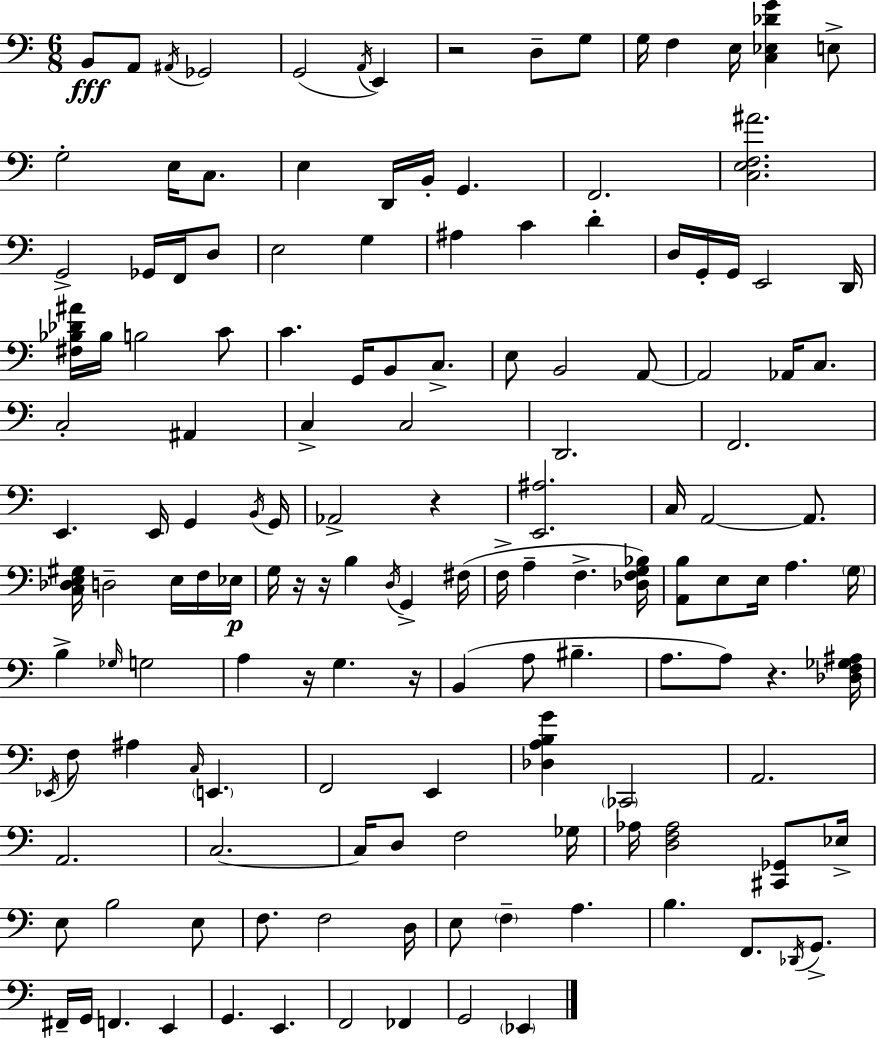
B2/e A2/e {A#2/s} Gb2/h G2/h {A2/s} E2/q R/h D3/e G3/e G3/s F3/q E3/s [C3,Eb3,Db4,G4]/q E3/e G3/h E3/s C3/e. E3/q D2/s B2/s G2/q. F2/h. [C3,E3,F3,A#4]/h. G2/h Gb2/s F2/s D3/e E3/h G3/q A#3/q C4/q D4/q D3/s G2/s G2/s E2/h D2/s [F#3,Bb3,Db4,A#4]/s Bb3/s B3/h C4/e C4/q. G2/s B2/e C3/e. E3/e B2/h A2/e A2/h Ab2/s C3/e. C3/h A#2/q C3/q C3/h D2/h. F2/h. E2/q. E2/s G2/q {B2/s} G2/s Ab2/h R/q [E2,A#3]/h. C3/s A2/h A2/e. [C3,Db3,E3,G#3]/s D3/h E3/s F3/s Eb3/s G3/s R/s R/s B3/q {D3/s} G2/q F#3/s F3/s A3/q F3/q. [Db3,F3,G3,Bb3]/s [A2,B3]/e E3/e E3/s A3/q. G3/s B3/q {Gb3/s} G3/h A3/q R/s G3/q. R/s B2/q A3/e B#3/q. A3/e. A3/e R/q. [Db3,F3,Gb3,A#3]/s {Eb2/s} F3/e A#3/q {C3/s} E2/q. F2/h E2/q [Db3,A3,B3,G4]/q Cb2/h A2/h. A2/h. C3/h. C3/s D3/e F3/h Gb3/s Ab3/s [D3,F3,Ab3]/h [C#2,Gb2]/e Eb3/s E3/e B3/h E3/e F3/e. F3/h D3/s E3/e F3/q A3/q. B3/q. F2/e. {Db2/s} G2/e. F#2/s G2/s F2/q. E2/q G2/q. E2/q. F2/h Fb2/q G2/h Eb2/q